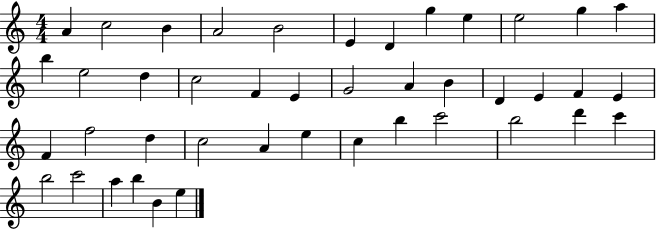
X:1
T:
M:4/4
L:1/8
K:C
A2 c4 B2 | A4 B4 | E2 D2 g2 e2 | e4 g2 a2 |
b2 e4 d2 | c4 F2 E2 | G4 A2 B2 | D2 E2 F2 E2 |
F2 f4 d2 | c4 A2 e2 | c2 b2 c'4 | b4 d'2 c'2 |
b4 c'4 | a2 b2 B2 e2 |]